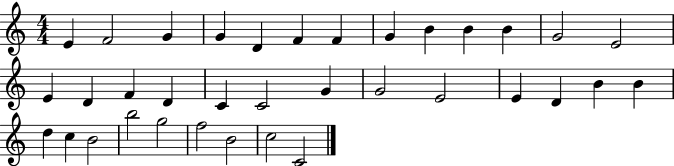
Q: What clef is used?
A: treble